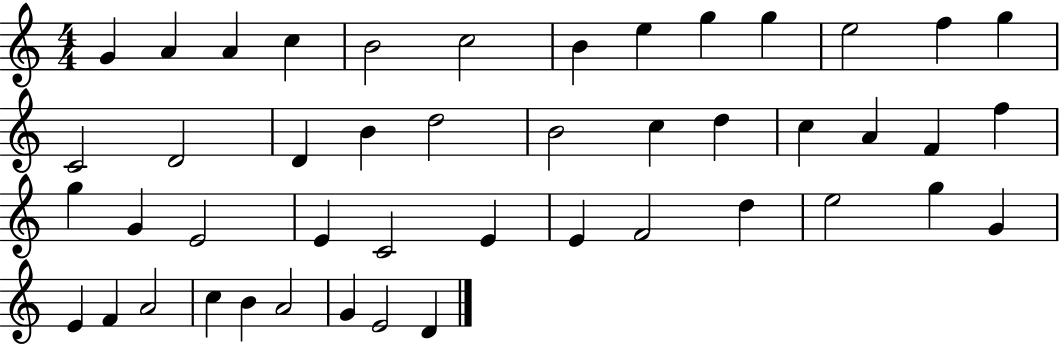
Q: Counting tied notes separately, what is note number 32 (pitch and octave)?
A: E4